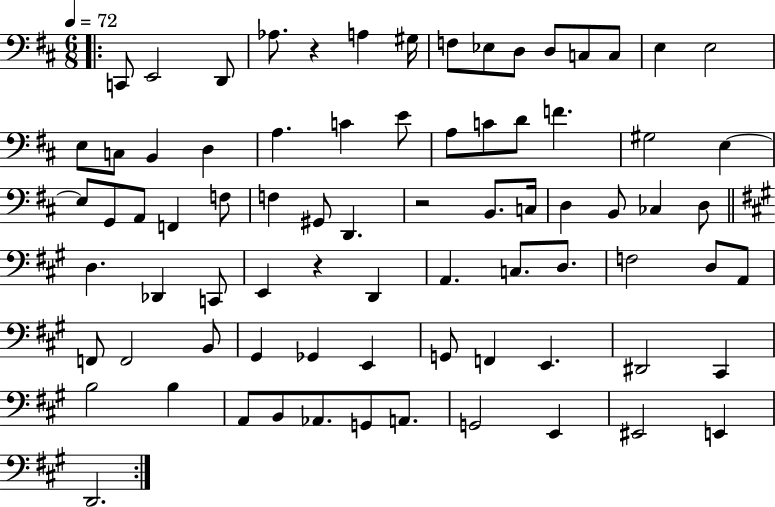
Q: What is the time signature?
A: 6/8